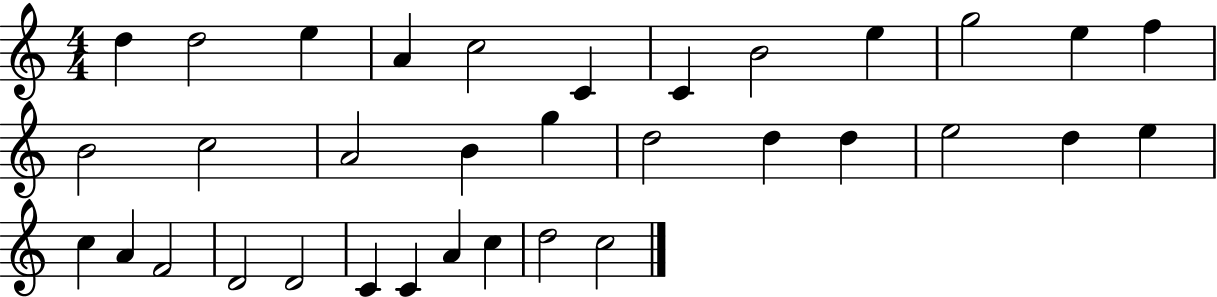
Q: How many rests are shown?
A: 0